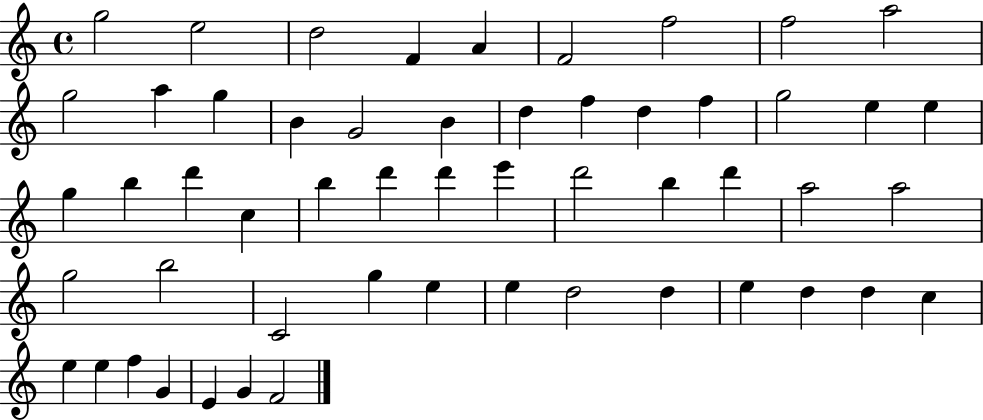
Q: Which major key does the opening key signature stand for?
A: C major